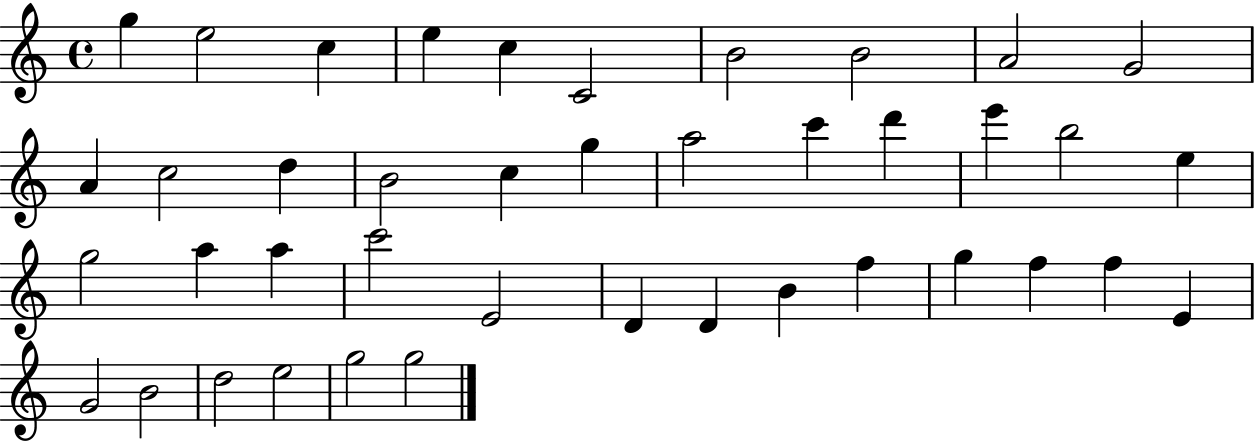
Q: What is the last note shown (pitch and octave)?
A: G5